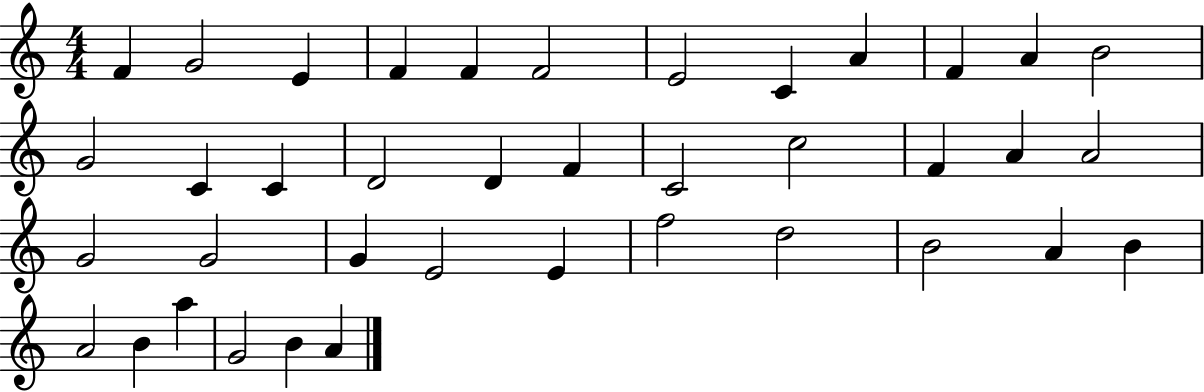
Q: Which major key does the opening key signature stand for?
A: C major